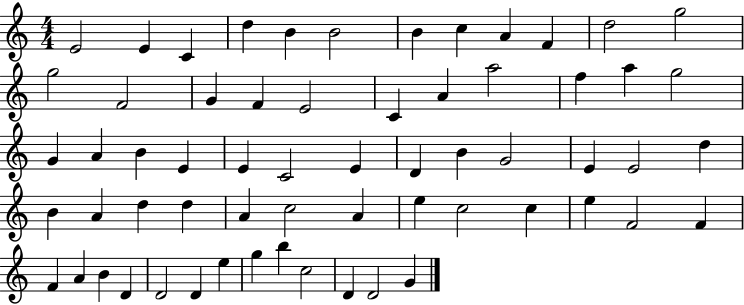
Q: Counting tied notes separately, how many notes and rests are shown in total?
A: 62